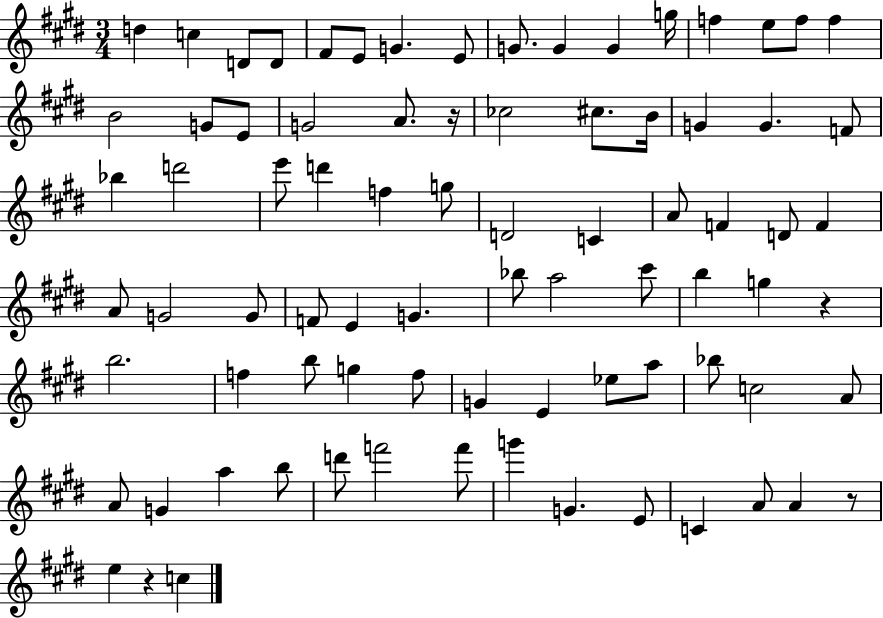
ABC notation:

X:1
T:
M:3/4
L:1/8
K:E
=d2 =c2 =D =D | F E =G3 E | =G3/2 =G2 =G2 =g/2 | =f2 e =f =f2 |
B4 =G E | =G4 A3/2 z/2 | _c4 ^c3/2 B/2 | =G2 =G3 =F |
_b2 =d'4 | e' =d'2 =f2 =g | =D4 =C2 | A =F2 =D =F2 |
A =G4 =G | =F E2 =G3 | _b a4 c' | b2 =g2 z2 |
b6 | =f2 b =g2 =f | =G2 E2 _e a | _b =c4 A |
A =G2 a2 b | =d' =f'4 =f' | =g'2 =G3 E | =C2 A A2 z |
e2 z2 =c2 |]